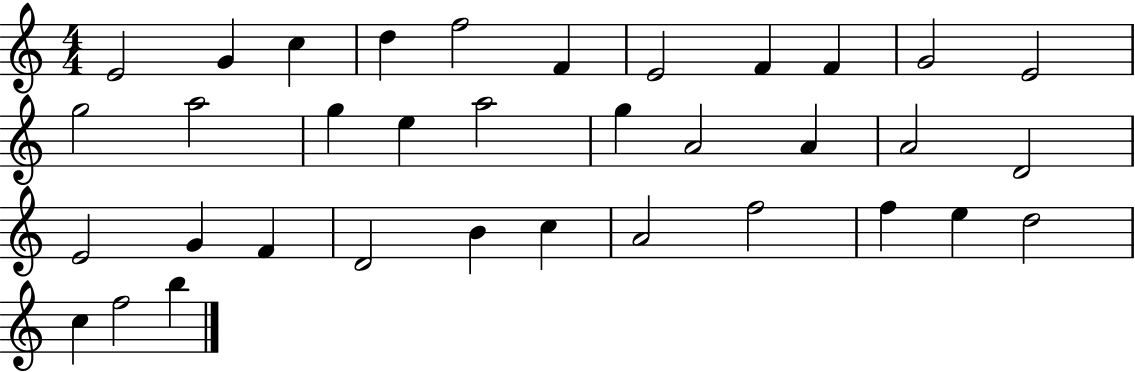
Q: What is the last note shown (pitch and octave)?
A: B5